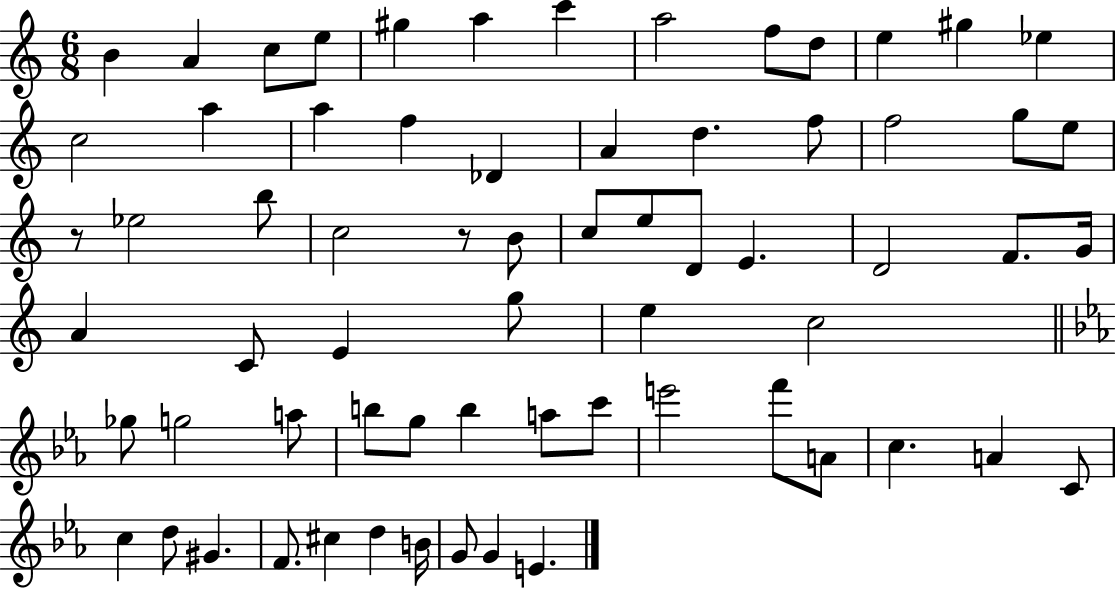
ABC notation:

X:1
T:
M:6/8
L:1/8
K:C
B2 A2 c e | ^g2 a2 c'2 | a4 f d | e2 ^g2 _e2 |
c4 a2 | a2 f2 _D2 | A2 d3 f | f4 g e |
z _e4 b | c4 z B | c e D E3 | D4 F3/2 G/2 |
A2 C E2 g | e2 c4 ||
K:Eb
_g =g4 =a | =b g =b2 =a c' | =e'4 f' =A | c3 =A2 C |
c2 d ^G3 | F3/2 ^c2 d2 =B/2 | G G2 =E3 |]